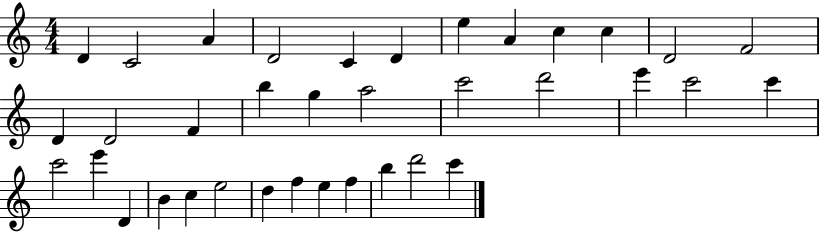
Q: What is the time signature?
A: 4/4